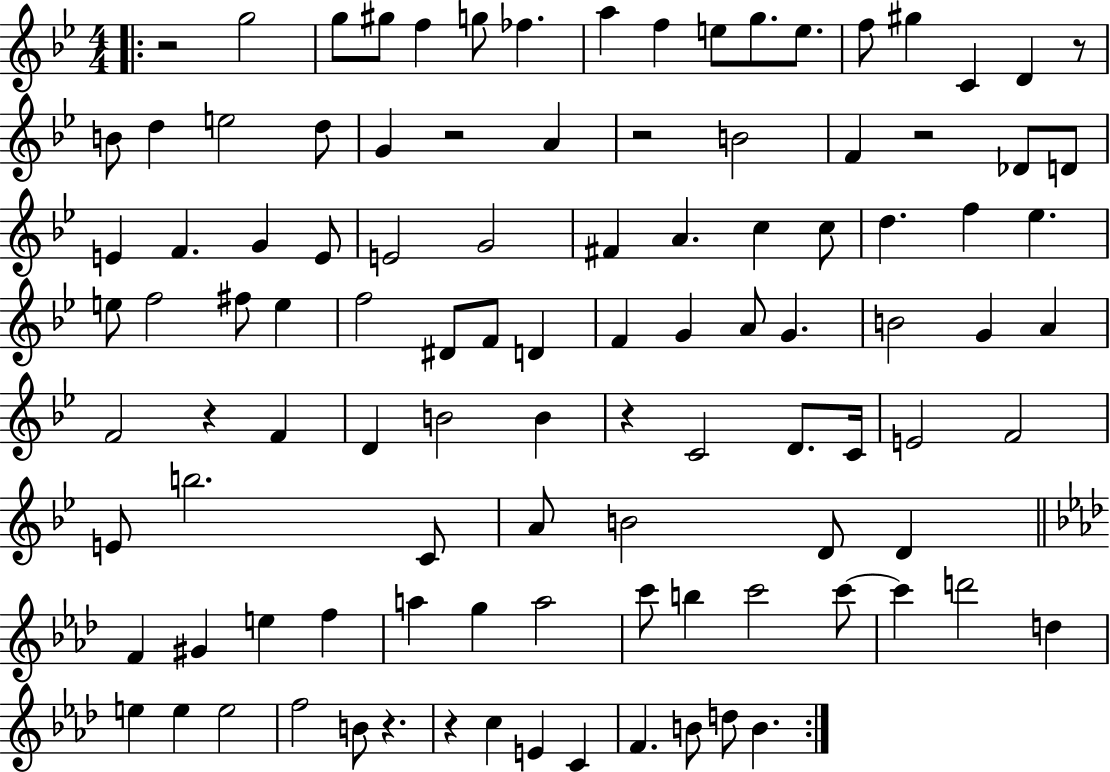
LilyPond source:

{
  \clef treble
  \numericTimeSignature
  \time 4/4
  \key bes \major
  \repeat volta 2 { \bar ".|:" r2 g''2 | g''8 gis''8 f''4 g''8 fes''4. | a''4 f''4 e''8 g''8. e''8. | f''8 gis''4 c'4 d'4 r8 | \break b'8 d''4 e''2 d''8 | g'4 r2 a'4 | r2 b'2 | f'4 r2 des'8 d'8 | \break e'4 f'4. g'4 e'8 | e'2 g'2 | fis'4 a'4. c''4 c''8 | d''4. f''4 ees''4. | \break e''8 f''2 fis''8 e''4 | f''2 dis'8 f'8 d'4 | f'4 g'4 a'8 g'4. | b'2 g'4 a'4 | \break f'2 r4 f'4 | d'4 b'2 b'4 | r4 c'2 d'8. c'16 | e'2 f'2 | \break e'8 b''2. c'8 | a'8 b'2 d'8 d'4 | \bar "||" \break \key aes \major f'4 gis'4 e''4 f''4 | a''4 g''4 a''2 | c'''8 b''4 c'''2 c'''8~ | c'''4 d'''2 d''4 | \break e''4 e''4 e''2 | f''2 b'8 r4. | r4 c''4 e'4 c'4 | f'4. b'8 d''8 b'4. | \break }
}